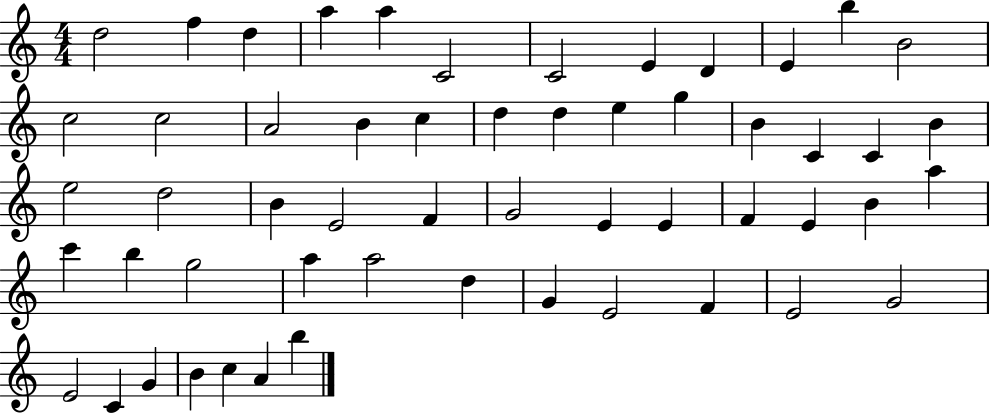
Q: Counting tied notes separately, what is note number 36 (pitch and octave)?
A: B4